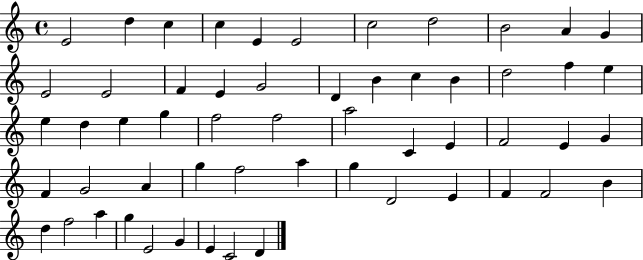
{
  \clef treble
  \time 4/4
  \defaultTimeSignature
  \key c \major
  e'2 d''4 c''4 | c''4 e'4 e'2 | c''2 d''2 | b'2 a'4 g'4 | \break e'2 e'2 | f'4 e'4 g'2 | d'4 b'4 c''4 b'4 | d''2 f''4 e''4 | \break e''4 d''4 e''4 g''4 | f''2 f''2 | a''2 c'4 e'4 | f'2 e'4 g'4 | \break f'4 g'2 a'4 | g''4 f''2 a''4 | g''4 d'2 e'4 | f'4 f'2 b'4 | \break d''4 f''2 a''4 | g''4 e'2 g'4 | e'4 c'2 d'4 | \bar "|."
}